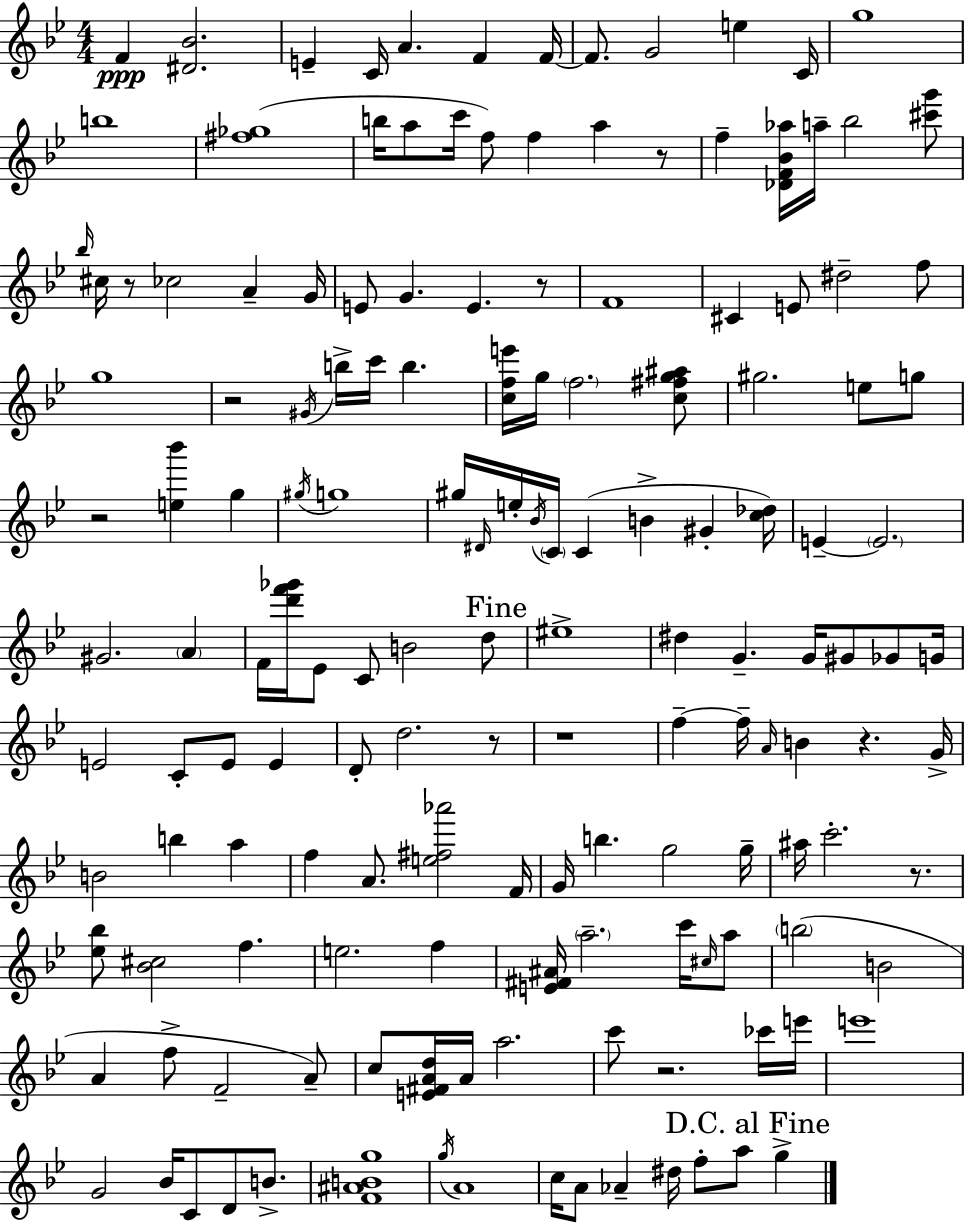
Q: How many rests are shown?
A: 10